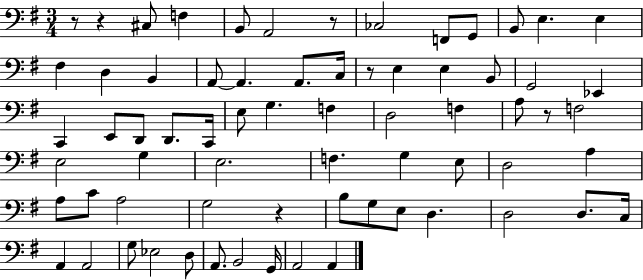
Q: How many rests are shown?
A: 6